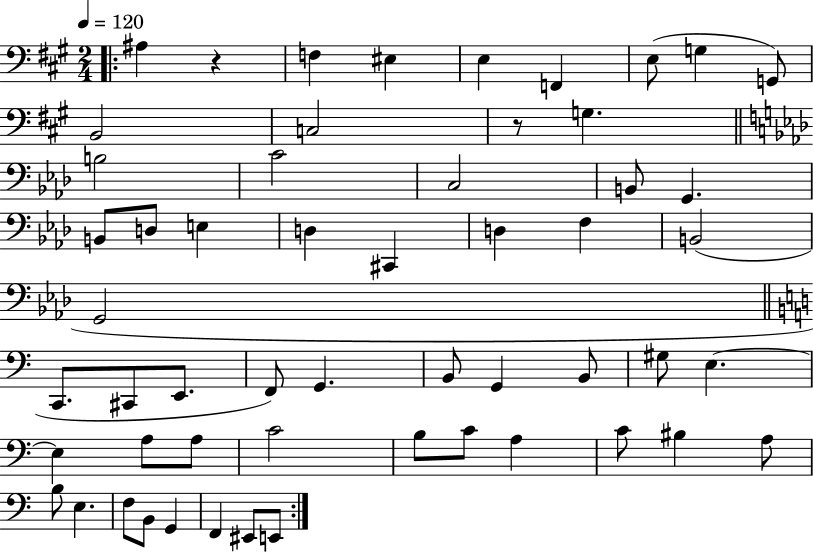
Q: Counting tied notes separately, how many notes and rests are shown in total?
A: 55